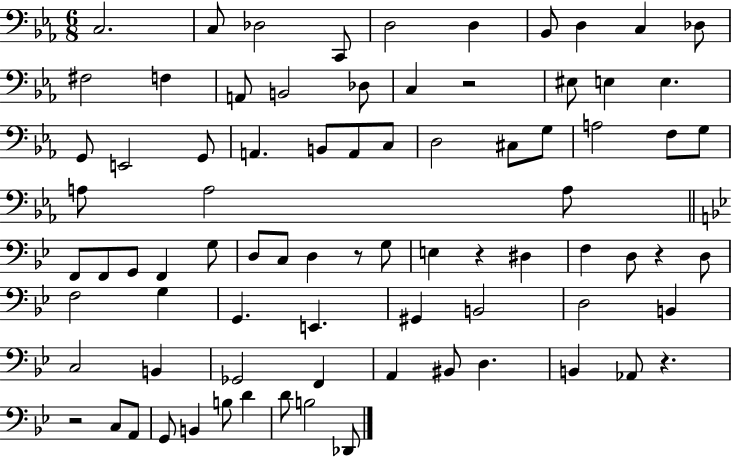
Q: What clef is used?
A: bass